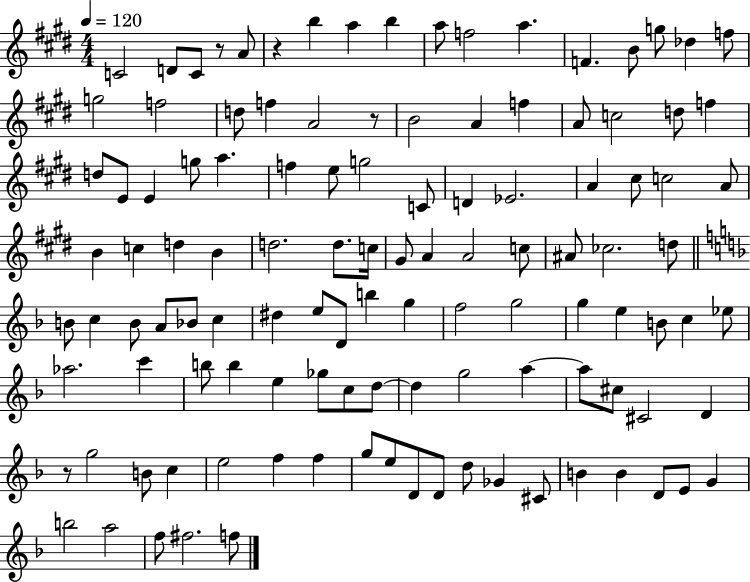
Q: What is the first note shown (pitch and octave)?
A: C4